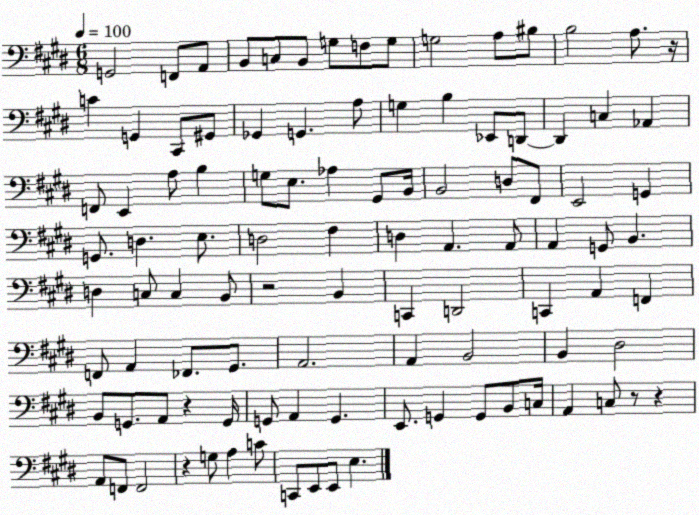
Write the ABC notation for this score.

X:1
T:
M:6/8
L:1/8
Q:1/4=100
K:E clef=bass
=G,,4 =F,, A,, | B,, =C, B,, =G, =F, =G, | =G,4 A, ^B, | B,4 A,3/2 z/2 |
=C2 =G,,2 ^C,, ^G,, | _G,,2 =G,,3 A, | =G,2 B,2 _E,, =D,,- | =D,,2 =C,2 _A,,2 |
=F,, E,,2 A, B,2 | =G, E,3/2 _A,2 ^G,, B,,/2 | B,,4 =D, F,, | E,,4 =G,,2 |
=G,,3/2 =D,3 E,3/2 | =D,4 F,2 | =D,2 A,,3 A,, | A,,2 =G,, B,,3 |
=D,2 =C, =C,2 B,, | z4 B,,2 | =C,,2 =D,,4 | =C,,2 A,,2 =F,,2 |
=F,, A,,2 _F,,3/2 G,,3/2 | A,,6 | A,,2 B,,4 | B,,2 D,4 |
B,, =G,,3/2 A,, z2 =G,,/2 | =G,, A,,2 =G,,3 | E,,3/2 =G,,2 =G,, B,, =C,/2 | A,,2 =C, z z2 |
A,, =F,, =F,,4 | z2 =G, A,2 =C | =C,, E,, E,, E,3 |]